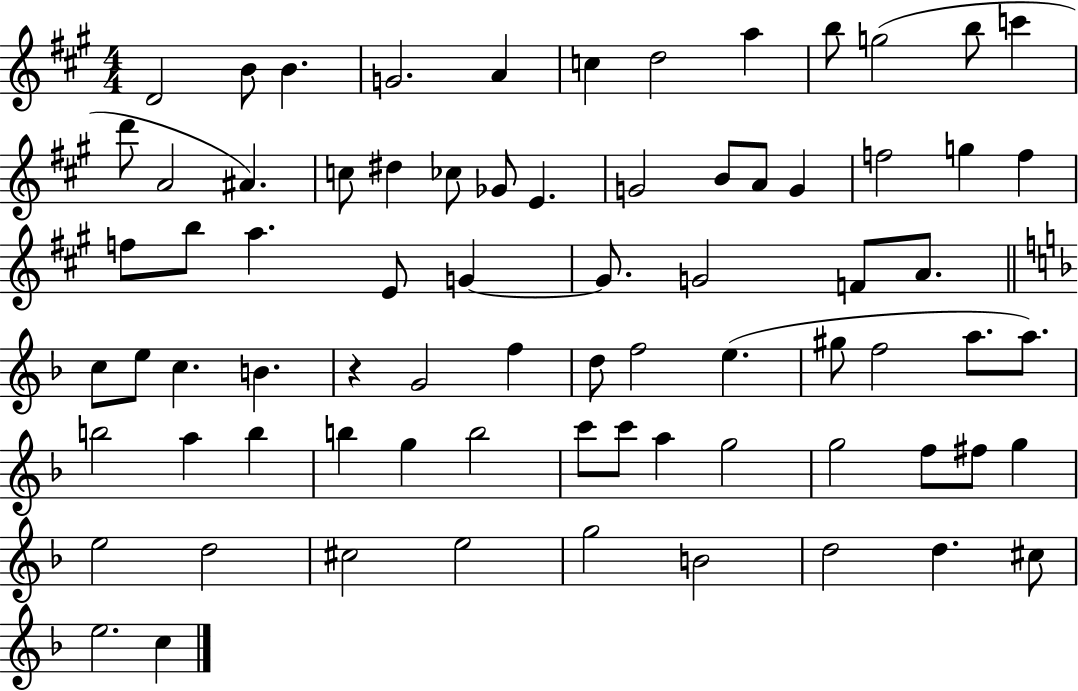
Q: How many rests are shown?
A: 1